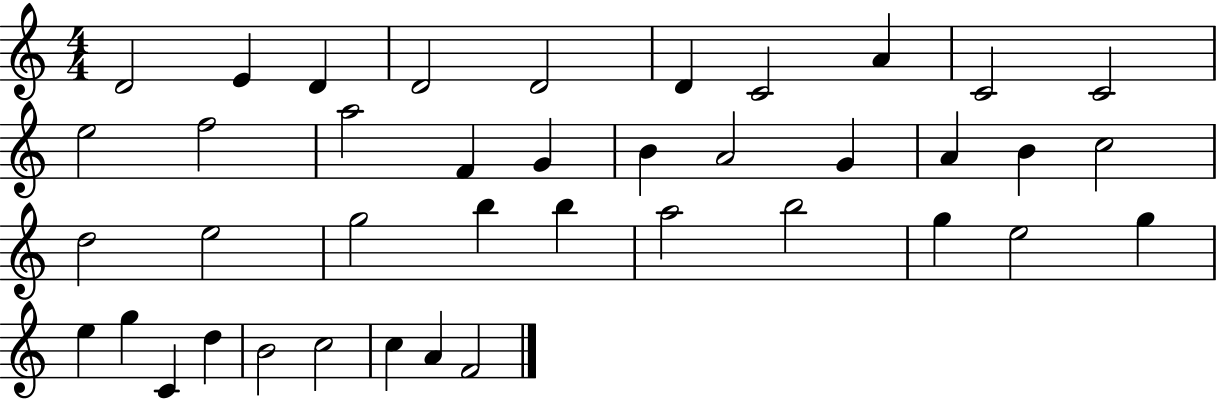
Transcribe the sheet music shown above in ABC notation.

X:1
T:
M:4/4
L:1/8
K:C
D4 E2 D2 | D4 D4 | D2 C4 A2 | C4 C4 |
e4 f4 | a4 F2 G2 | B2 A4 G2 | A2 B2 c4 |
d4 e4 | g4 b2 b2 | a4 b4 | g2 e4 g2 |
e2 g2 C2 d2 | B4 c4 | c2 A2 F4 |]